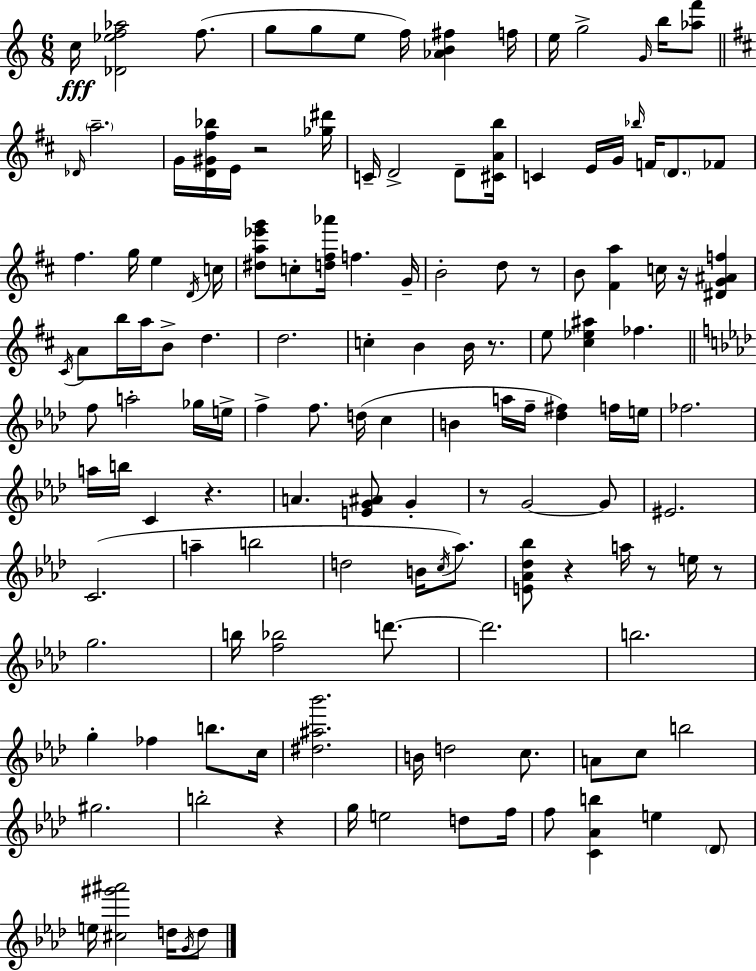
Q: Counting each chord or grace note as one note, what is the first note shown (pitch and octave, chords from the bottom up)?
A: C5